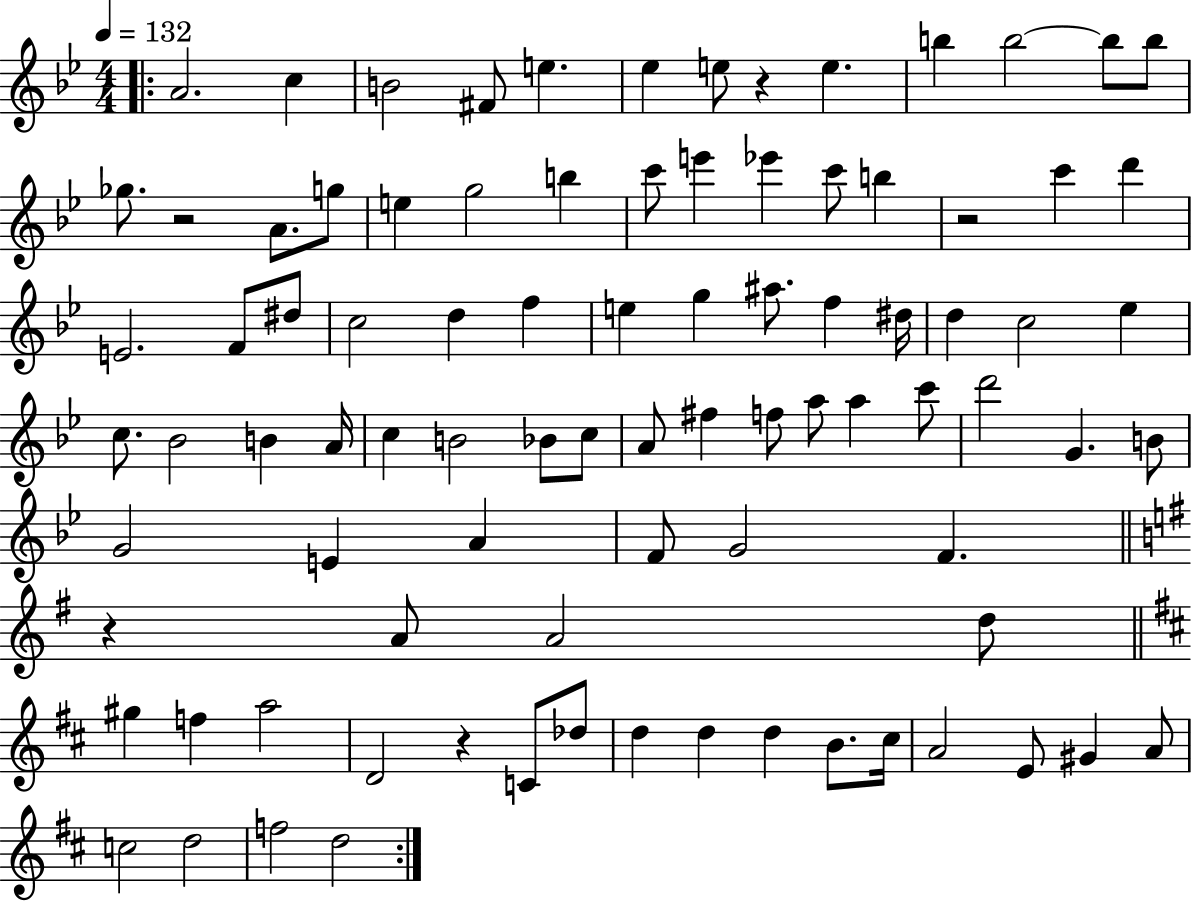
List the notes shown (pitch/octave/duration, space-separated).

A4/h. C5/q B4/h F#4/e E5/q. Eb5/q E5/e R/q E5/q. B5/q B5/h B5/e B5/e Gb5/e. R/h A4/e. G5/e E5/q G5/h B5/q C6/e E6/q Eb6/q C6/e B5/q R/h C6/q D6/q E4/h. F4/e D#5/e C5/h D5/q F5/q E5/q G5/q A#5/e. F5/q D#5/s D5/q C5/h Eb5/q C5/e. Bb4/h B4/q A4/s C5/q B4/h Bb4/e C5/e A4/e F#5/q F5/e A5/e A5/q C6/e D6/h G4/q. B4/e G4/h E4/q A4/q F4/e G4/h F4/q. R/q A4/e A4/h D5/e G#5/q F5/q A5/h D4/h R/q C4/e Db5/e D5/q D5/q D5/q B4/e. C#5/s A4/h E4/e G#4/q A4/e C5/h D5/h F5/h D5/h